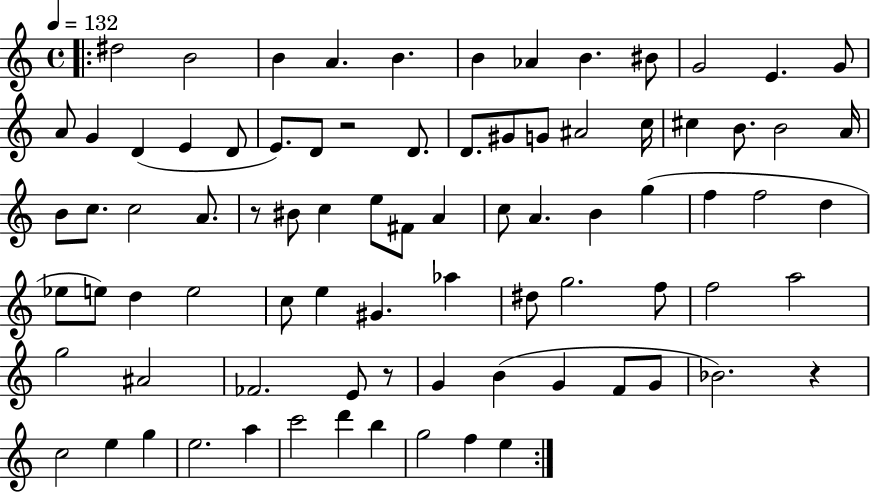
D#5/h B4/h B4/q A4/q. B4/q. B4/q Ab4/q B4/q. B#4/e G4/h E4/q. G4/e A4/e G4/q D4/q E4/q D4/e E4/e. D4/e R/h D4/e. D4/e. G#4/e G4/e A#4/h C5/s C#5/q B4/e. B4/h A4/s B4/e C5/e. C5/h A4/e. R/e B#4/e C5/q E5/e F#4/e A4/q C5/e A4/q. B4/q G5/q F5/q F5/h D5/q Eb5/e E5/e D5/q E5/h C5/e E5/q G#4/q. Ab5/q D#5/e G5/h. F5/e F5/h A5/h G5/h A#4/h Fb4/h. E4/e R/e G4/q B4/q G4/q F4/e G4/e Bb4/h. R/q C5/h E5/q G5/q E5/h. A5/q C6/h D6/q B5/q G5/h F5/q E5/q